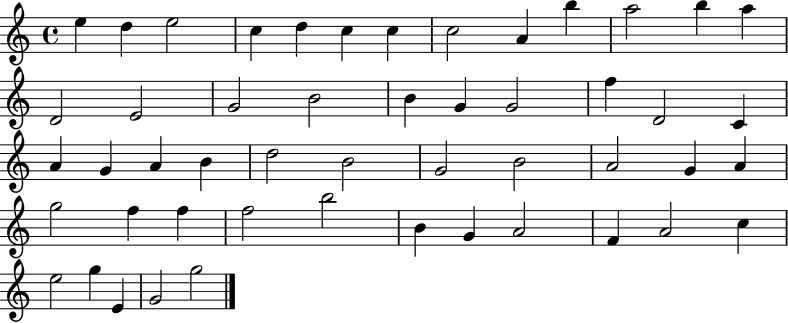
E5/q D5/q E5/h C5/q D5/q C5/q C5/q C5/h A4/q B5/q A5/h B5/q A5/q D4/h E4/h G4/h B4/h B4/q G4/q G4/h F5/q D4/h C4/q A4/q G4/q A4/q B4/q D5/h B4/h G4/h B4/h A4/h G4/q A4/q G5/h F5/q F5/q F5/h B5/h B4/q G4/q A4/h F4/q A4/h C5/q E5/h G5/q E4/q G4/h G5/h